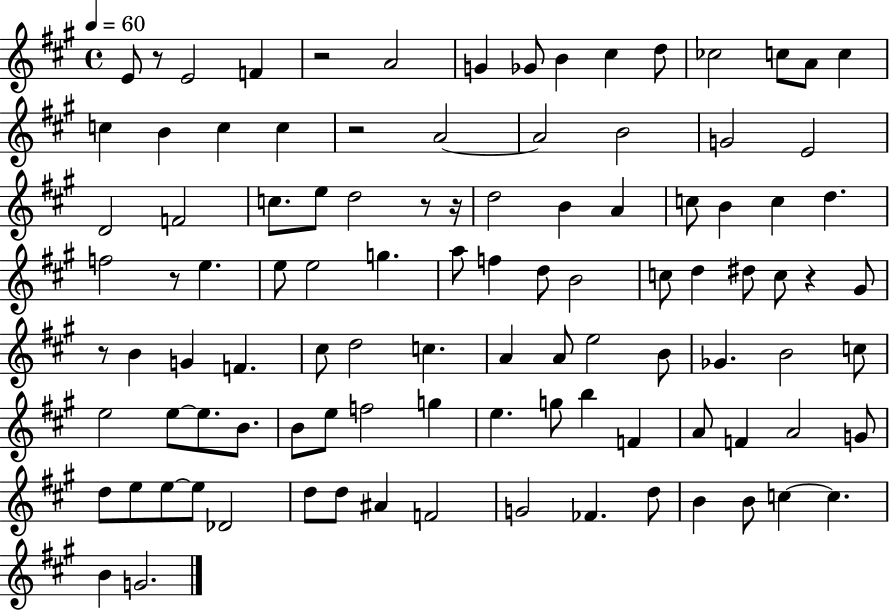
X:1
T:
M:C
L:1/8
Q:1/4=60
K:A
E z E4 =F2 | z4 A4 | =G2 _G B2 c2 d | _c4 =c A =c2 |
=c2 B2 =c2 =c2 | z4 A4- | A4 B4 | =G4 E4 |
D4 =F4 | =c3/2 e d4 z z/2 | d4 B2 A2 | =c B2 =c2 d3 |
=f4 z e3 | e e4 =g3 | a =f2 d B4 | =c d2 ^d =c z2 G |
z B2 =G2 =F3 | c d4 =c3 | A2 A e4 B | _G3 B4 =c |
e4 e- e3/2 B3/2 | B e =f4 =g2 | e3 =g b2 =F2 | A =F2 A4 =G |
d e e- e _D4 | d d ^A2 =F4 | =G4 _F3 d | B2 B =c2- =c3 |
B2 =G6 |]